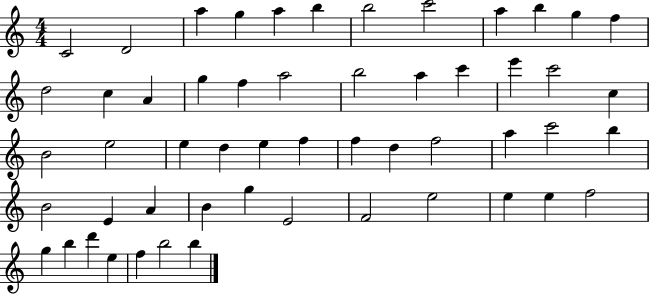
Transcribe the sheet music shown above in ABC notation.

X:1
T:
M:4/4
L:1/8
K:C
C4 D4 | a2 g2 a2 b2 | b4 c'4 | a2 b2 g2 f2 |
d4 c2 A2 | g2 f2 a4 | b4 a2 c'2 | e'2 c'4 c2 |
B4 e4 | e2 d2 e2 f2 | f2 d2 f4 | a2 c'4 b2 |
B4 E2 A2 | B2 g2 E4 | F4 e4 | e2 e2 f4 |
g2 b2 d'2 e2 | f2 b4 b2 |]